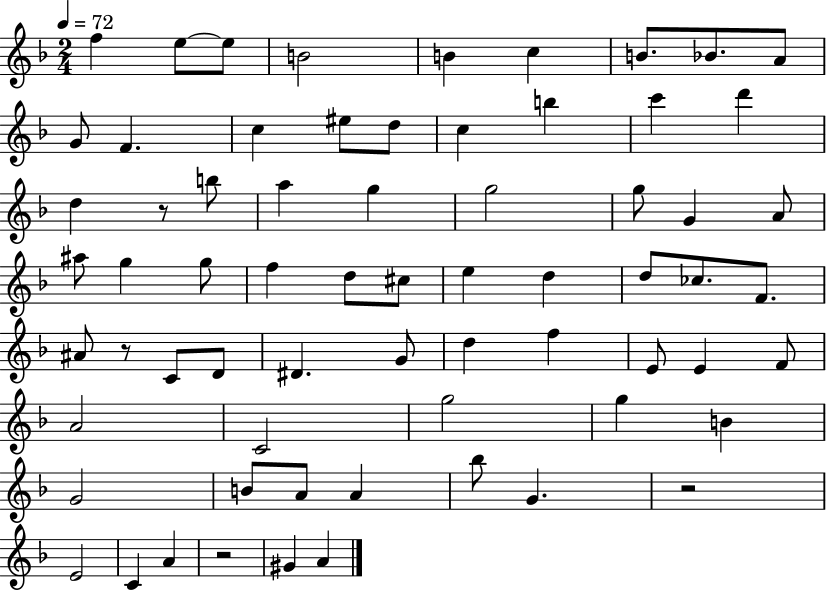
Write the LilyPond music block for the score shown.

{
  \clef treble
  \numericTimeSignature
  \time 2/4
  \key f \major
  \tempo 4 = 72
  f''4 e''8~ e''8 | b'2 | b'4 c''4 | b'8. bes'8. a'8 | \break g'8 f'4. | c''4 eis''8 d''8 | c''4 b''4 | c'''4 d'''4 | \break d''4 r8 b''8 | a''4 g''4 | g''2 | g''8 g'4 a'8 | \break ais''8 g''4 g''8 | f''4 d''8 cis''8 | e''4 d''4 | d''8 ces''8. f'8. | \break ais'8 r8 c'8 d'8 | dis'4. g'8 | d''4 f''4 | e'8 e'4 f'8 | \break a'2 | c'2 | g''2 | g''4 b'4 | \break g'2 | b'8 a'8 a'4 | bes''8 g'4. | r2 | \break e'2 | c'4 a'4 | r2 | gis'4 a'4 | \break \bar "|."
}